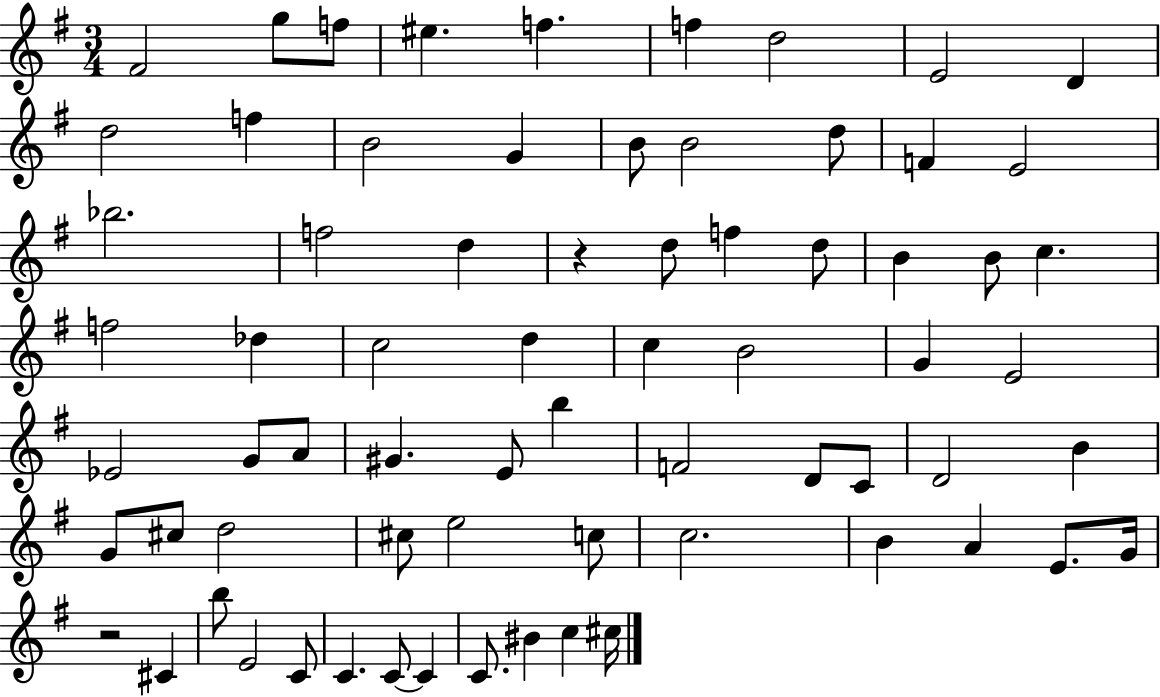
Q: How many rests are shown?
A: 2